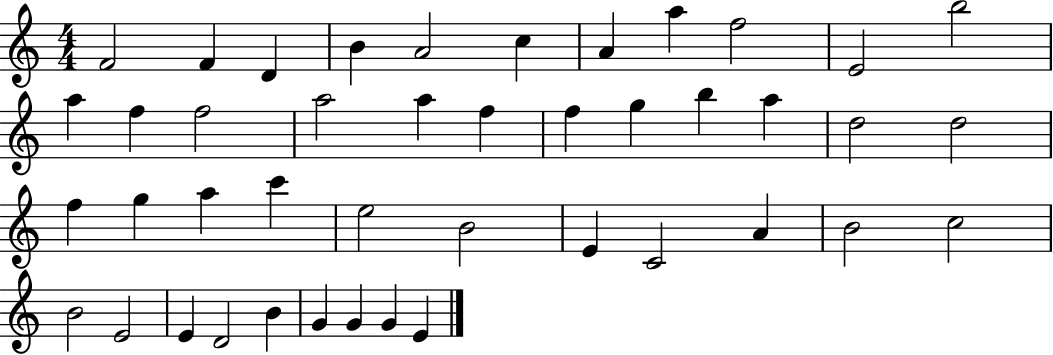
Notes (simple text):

F4/h F4/q D4/q B4/q A4/h C5/q A4/q A5/q F5/h E4/h B5/h A5/q F5/q F5/h A5/h A5/q F5/q F5/q G5/q B5/q A5/q D5/h D5/h F5/q G5/q A5/q C6/q E5/h B4/h E4/q C4/h A4/q B4/h C5/h B4/h E4/h E4/q D4/h B4/q G4/q G4/q G4/q E4/q